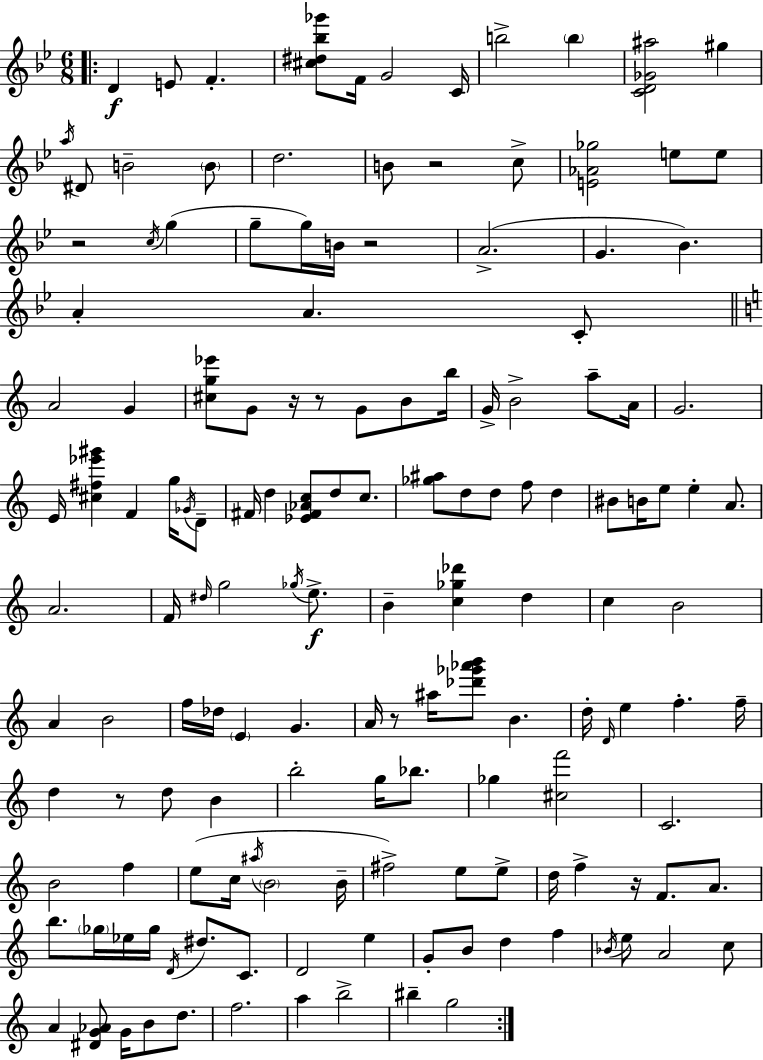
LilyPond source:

{
  \clef treble
  \numericTimeSignature
  \time 6/8
  \key bes \major
  \repeat volta 2 { \bar ".|:" d'4\f e'8 f'4.-. | <cis'' dis'' bes'' ges'''>8 f'16 g'2 c'16 | b''2-> \parenthesize b''4 | <c' d' ges' ais''>2 gis''4 | \break \acciaccatura { a''16 } dis'8 b'2-- \parenthesize b'8 | d''2. | b'8 r2 c''8-> | <e' aes' ges''>2 e''8 e''8 | \break r2 \acciaccatura { c''16 }( g''4 | g''8-- g''16) b'16 r2 | a'2.->( | g'4. bes'4.) | \break a'4-. a'4. c'8-. | \bar "||" \break \key c \major a'2 g'4 | <cis'' g'' ees'''>8 g'8 r16 r8 g'8 b'8 b''16 | g'16-> b'2-> a''8-- a'16 | g'2. | \break e'16 <cis'' fis'' ees''' gis'''>4 f'4 g''16 \acciaccatura { ges'16 } d'8-- | fis'16 d''4 <ees' fis' aes' c''>8 d''8 c''8. | <ges'' ais''>8 d''8 d''8 f''8 d''4 | bis'8 b'16 e''8 e''4-. a'8. | \break a'2. | f'16 \grace { dis''16 } g''2 \acciaccatura { ges''16 }\f e''8.-> | b'4-- <c'' ges'' des'''>4 d''4 | c''4 b'2 | \break a'4 b'2 | f''16 des''16 \parenthesize e'4 g'4. | a'16 r8 ais''16 <des''' ges''' aes''' b'''>8 b'4. | d''16-. \grace { d'16 } e''4 f''4.-. f''16-- | \break d''4 r8 d''8 b'4 | b''2-. g''16 bes''8. | ges''4 <cis'' f'''>2 | c'2. | \break b'2 f''4 | e''8( c''16 \acciaccatura { ais''16 } \parenthesize b'2 b'16-- | fis''2->) e''8 e''8-> | d''16 f''4-> r16 f'8. a'8. | \break b''8. \parenthesize ges''16 ees''16 ges''16 \acciaccatura { d'16 } dis''8. c'8. | d'2 e''4 | g'8-. b'8 d''4 f''4 | \acciaccatura { bes'16 } e''8 a'2 c''8 | \break a'4 <dis' g' aes'>8 g'16 b'8 d''8. | f''2. | a''4 b''2-> | bis''4-- g''2 | \break }
}